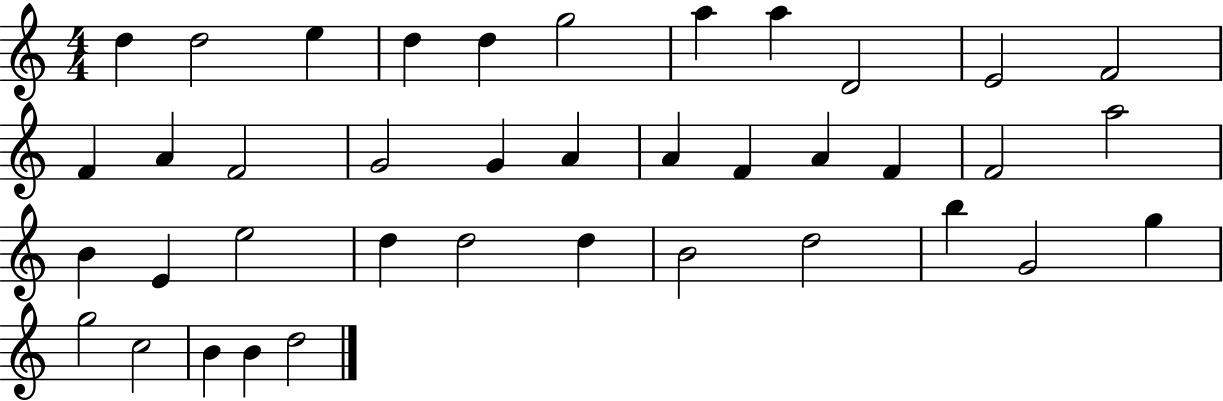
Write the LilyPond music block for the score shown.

{
  \clef treble
  \numericTimeSignature
  \time 4/4
  \key c \major
  d''4 d''2 e''4 | d''4 d''4 g''2 | a''4 a''4 d'2 | e'2 f'2 | \break f'4 a'4 f'2 | g'2 g'4 a'4 | a'4 f'4 a'4 f'4 | f'2 a''2 | \break b'4 e'4 e''2 | d''4 d''2 d''4 | b'2 d''2 | b''4 g'2 g''4 | \break g''2 c''2 | b'4 b'4 d''2 | \bar "|."
}